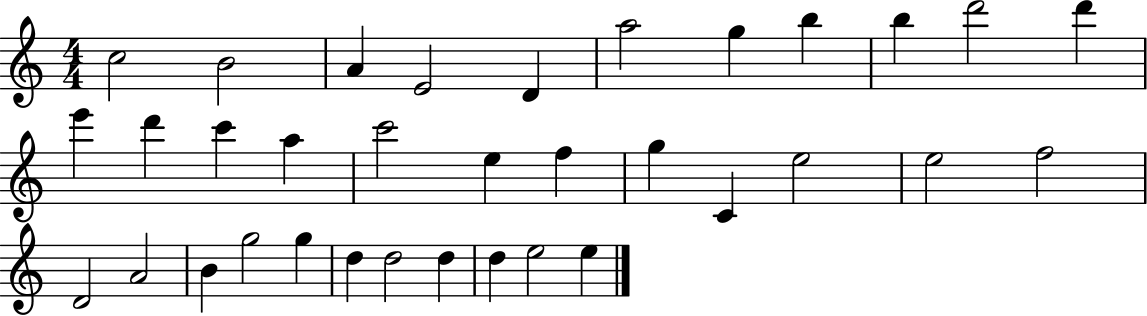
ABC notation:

X:1
T:
M:4/4
L:1/8
K:C
c4 B4 | A2 E4 D2 | a4 g2 b2 | b2 d'4 d'2 |
e'2 d'2 c'2 a2 | c'4 e2 f2 | g2 C2 e4 | e4 f4 |
D4 A4 | B2 g4 g2 | d2 d4 d2 | d2 e4 e2 |]